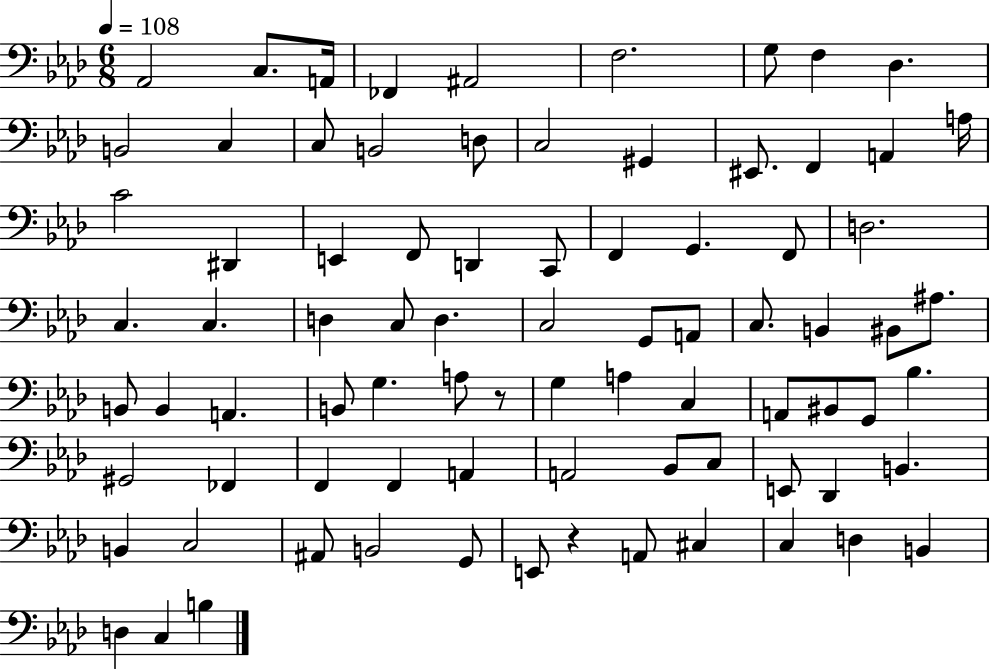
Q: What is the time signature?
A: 6/8